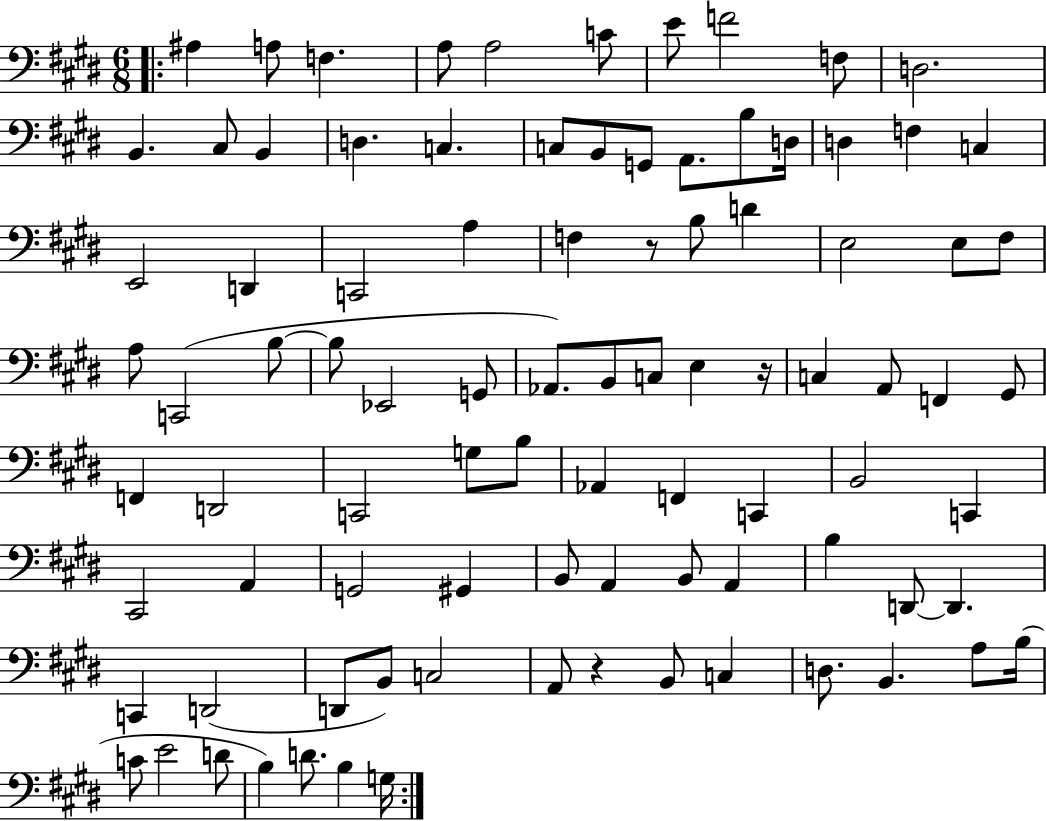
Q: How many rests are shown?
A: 3